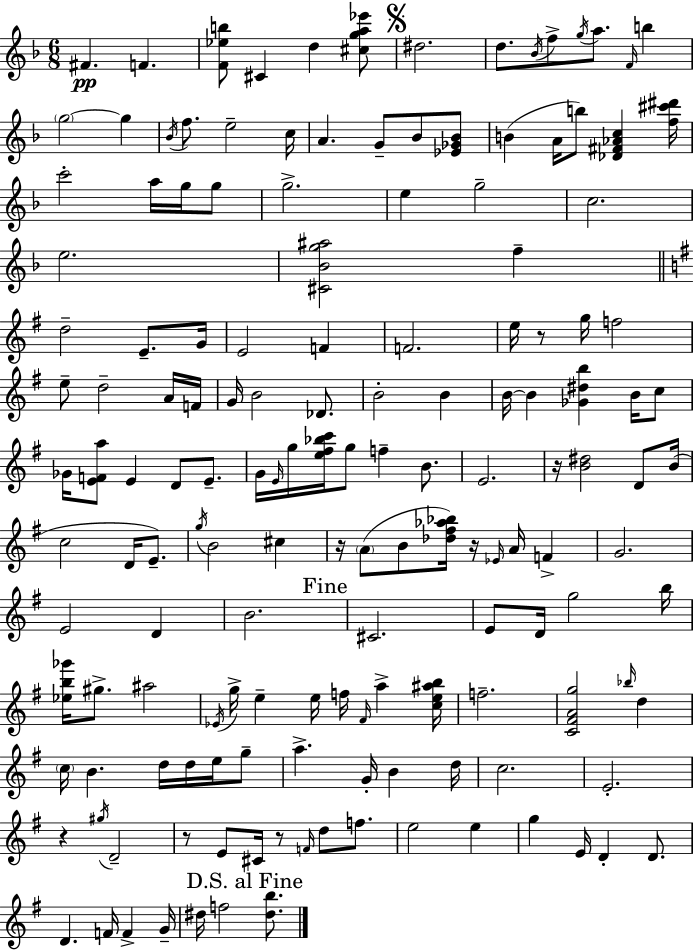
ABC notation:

X:1
T:
M:6/8
L:1/8
K:F
!pp!^F3 =F3 | [F_e=b] ^C2 d2 [^cga_e'] !segno!| ^d6 | d3/2 {/B/2} !accent!f {/g/2} a3/2 {F/2} =b2 |
g4- g2 | {/B/2} f3/2 !tenuto!e4 c/2 | A3 !tenuto!G B [_E_GB] | (=B2 A/2 =b) [_D^F_Ac]2 [=f^c'^d']/2 |
.c'4 a/2 g/2 g | !accent!g6 | e2 !tenuto!g4 | c6 |
e6 | [^CBg^a]4 !tenuto!f2 ||
K:G
!tenuto!d4 !tenuto!E3/2 G/2 | E4 =F2 | =F6 | e/2 z g/2 =f4 |
!tenuto!e !tenuto!d4 A/2 =F/2 | G/2 B4 _D3/2 | .B4 B2 | B/2- B2 [_G^db]2 B/2 c |
_G/2 [E=Fa] E2 D !tenuto!E3/2 | G/2 {E/2} g/2 [ef_bc']/2 g !tenuto!=f2 =B3/2 | E6 | z/2 [B^d]4 =D (B/2 |
c4 D/2 !tenuto!E3/2) | {/g/2} B4 ^c2 | z/2 (A B [_df_a_b]/2) z/2 {_E/2} =A/2 !accent!=F2 | G6 |
E4 D2 | B6 "^Fine"| ^C6 | E D/2 g4 b/2 |
[_eb_g']/2 !accent!^g3/2 ^a4 | {/_E/2} !accent!g/2 !tenuto!=e2 =e/2 =f/2 {^F/2} !accent!a2 [c=e^ab]/2 | !tenuto!=f6 | [CFAg]4 {_b/2} d2 |
c/2 B3 d/2 d/2 e/2 !tenuto!g | !accent!a3 .G/2 B2 d/2 | c6 | .E6 |
z2 {/^g/2} !tenuto!D4 | z E ^C/2 z {=F/2} d =f3/2 | e4 e2 | g2 E/2 .D2 D3/2 |
D3 =F/2 !accent!=F2 !tenuto!G/2 | ^d/2 =f4 [^db]3/2 "^D.S. al Fine"|]